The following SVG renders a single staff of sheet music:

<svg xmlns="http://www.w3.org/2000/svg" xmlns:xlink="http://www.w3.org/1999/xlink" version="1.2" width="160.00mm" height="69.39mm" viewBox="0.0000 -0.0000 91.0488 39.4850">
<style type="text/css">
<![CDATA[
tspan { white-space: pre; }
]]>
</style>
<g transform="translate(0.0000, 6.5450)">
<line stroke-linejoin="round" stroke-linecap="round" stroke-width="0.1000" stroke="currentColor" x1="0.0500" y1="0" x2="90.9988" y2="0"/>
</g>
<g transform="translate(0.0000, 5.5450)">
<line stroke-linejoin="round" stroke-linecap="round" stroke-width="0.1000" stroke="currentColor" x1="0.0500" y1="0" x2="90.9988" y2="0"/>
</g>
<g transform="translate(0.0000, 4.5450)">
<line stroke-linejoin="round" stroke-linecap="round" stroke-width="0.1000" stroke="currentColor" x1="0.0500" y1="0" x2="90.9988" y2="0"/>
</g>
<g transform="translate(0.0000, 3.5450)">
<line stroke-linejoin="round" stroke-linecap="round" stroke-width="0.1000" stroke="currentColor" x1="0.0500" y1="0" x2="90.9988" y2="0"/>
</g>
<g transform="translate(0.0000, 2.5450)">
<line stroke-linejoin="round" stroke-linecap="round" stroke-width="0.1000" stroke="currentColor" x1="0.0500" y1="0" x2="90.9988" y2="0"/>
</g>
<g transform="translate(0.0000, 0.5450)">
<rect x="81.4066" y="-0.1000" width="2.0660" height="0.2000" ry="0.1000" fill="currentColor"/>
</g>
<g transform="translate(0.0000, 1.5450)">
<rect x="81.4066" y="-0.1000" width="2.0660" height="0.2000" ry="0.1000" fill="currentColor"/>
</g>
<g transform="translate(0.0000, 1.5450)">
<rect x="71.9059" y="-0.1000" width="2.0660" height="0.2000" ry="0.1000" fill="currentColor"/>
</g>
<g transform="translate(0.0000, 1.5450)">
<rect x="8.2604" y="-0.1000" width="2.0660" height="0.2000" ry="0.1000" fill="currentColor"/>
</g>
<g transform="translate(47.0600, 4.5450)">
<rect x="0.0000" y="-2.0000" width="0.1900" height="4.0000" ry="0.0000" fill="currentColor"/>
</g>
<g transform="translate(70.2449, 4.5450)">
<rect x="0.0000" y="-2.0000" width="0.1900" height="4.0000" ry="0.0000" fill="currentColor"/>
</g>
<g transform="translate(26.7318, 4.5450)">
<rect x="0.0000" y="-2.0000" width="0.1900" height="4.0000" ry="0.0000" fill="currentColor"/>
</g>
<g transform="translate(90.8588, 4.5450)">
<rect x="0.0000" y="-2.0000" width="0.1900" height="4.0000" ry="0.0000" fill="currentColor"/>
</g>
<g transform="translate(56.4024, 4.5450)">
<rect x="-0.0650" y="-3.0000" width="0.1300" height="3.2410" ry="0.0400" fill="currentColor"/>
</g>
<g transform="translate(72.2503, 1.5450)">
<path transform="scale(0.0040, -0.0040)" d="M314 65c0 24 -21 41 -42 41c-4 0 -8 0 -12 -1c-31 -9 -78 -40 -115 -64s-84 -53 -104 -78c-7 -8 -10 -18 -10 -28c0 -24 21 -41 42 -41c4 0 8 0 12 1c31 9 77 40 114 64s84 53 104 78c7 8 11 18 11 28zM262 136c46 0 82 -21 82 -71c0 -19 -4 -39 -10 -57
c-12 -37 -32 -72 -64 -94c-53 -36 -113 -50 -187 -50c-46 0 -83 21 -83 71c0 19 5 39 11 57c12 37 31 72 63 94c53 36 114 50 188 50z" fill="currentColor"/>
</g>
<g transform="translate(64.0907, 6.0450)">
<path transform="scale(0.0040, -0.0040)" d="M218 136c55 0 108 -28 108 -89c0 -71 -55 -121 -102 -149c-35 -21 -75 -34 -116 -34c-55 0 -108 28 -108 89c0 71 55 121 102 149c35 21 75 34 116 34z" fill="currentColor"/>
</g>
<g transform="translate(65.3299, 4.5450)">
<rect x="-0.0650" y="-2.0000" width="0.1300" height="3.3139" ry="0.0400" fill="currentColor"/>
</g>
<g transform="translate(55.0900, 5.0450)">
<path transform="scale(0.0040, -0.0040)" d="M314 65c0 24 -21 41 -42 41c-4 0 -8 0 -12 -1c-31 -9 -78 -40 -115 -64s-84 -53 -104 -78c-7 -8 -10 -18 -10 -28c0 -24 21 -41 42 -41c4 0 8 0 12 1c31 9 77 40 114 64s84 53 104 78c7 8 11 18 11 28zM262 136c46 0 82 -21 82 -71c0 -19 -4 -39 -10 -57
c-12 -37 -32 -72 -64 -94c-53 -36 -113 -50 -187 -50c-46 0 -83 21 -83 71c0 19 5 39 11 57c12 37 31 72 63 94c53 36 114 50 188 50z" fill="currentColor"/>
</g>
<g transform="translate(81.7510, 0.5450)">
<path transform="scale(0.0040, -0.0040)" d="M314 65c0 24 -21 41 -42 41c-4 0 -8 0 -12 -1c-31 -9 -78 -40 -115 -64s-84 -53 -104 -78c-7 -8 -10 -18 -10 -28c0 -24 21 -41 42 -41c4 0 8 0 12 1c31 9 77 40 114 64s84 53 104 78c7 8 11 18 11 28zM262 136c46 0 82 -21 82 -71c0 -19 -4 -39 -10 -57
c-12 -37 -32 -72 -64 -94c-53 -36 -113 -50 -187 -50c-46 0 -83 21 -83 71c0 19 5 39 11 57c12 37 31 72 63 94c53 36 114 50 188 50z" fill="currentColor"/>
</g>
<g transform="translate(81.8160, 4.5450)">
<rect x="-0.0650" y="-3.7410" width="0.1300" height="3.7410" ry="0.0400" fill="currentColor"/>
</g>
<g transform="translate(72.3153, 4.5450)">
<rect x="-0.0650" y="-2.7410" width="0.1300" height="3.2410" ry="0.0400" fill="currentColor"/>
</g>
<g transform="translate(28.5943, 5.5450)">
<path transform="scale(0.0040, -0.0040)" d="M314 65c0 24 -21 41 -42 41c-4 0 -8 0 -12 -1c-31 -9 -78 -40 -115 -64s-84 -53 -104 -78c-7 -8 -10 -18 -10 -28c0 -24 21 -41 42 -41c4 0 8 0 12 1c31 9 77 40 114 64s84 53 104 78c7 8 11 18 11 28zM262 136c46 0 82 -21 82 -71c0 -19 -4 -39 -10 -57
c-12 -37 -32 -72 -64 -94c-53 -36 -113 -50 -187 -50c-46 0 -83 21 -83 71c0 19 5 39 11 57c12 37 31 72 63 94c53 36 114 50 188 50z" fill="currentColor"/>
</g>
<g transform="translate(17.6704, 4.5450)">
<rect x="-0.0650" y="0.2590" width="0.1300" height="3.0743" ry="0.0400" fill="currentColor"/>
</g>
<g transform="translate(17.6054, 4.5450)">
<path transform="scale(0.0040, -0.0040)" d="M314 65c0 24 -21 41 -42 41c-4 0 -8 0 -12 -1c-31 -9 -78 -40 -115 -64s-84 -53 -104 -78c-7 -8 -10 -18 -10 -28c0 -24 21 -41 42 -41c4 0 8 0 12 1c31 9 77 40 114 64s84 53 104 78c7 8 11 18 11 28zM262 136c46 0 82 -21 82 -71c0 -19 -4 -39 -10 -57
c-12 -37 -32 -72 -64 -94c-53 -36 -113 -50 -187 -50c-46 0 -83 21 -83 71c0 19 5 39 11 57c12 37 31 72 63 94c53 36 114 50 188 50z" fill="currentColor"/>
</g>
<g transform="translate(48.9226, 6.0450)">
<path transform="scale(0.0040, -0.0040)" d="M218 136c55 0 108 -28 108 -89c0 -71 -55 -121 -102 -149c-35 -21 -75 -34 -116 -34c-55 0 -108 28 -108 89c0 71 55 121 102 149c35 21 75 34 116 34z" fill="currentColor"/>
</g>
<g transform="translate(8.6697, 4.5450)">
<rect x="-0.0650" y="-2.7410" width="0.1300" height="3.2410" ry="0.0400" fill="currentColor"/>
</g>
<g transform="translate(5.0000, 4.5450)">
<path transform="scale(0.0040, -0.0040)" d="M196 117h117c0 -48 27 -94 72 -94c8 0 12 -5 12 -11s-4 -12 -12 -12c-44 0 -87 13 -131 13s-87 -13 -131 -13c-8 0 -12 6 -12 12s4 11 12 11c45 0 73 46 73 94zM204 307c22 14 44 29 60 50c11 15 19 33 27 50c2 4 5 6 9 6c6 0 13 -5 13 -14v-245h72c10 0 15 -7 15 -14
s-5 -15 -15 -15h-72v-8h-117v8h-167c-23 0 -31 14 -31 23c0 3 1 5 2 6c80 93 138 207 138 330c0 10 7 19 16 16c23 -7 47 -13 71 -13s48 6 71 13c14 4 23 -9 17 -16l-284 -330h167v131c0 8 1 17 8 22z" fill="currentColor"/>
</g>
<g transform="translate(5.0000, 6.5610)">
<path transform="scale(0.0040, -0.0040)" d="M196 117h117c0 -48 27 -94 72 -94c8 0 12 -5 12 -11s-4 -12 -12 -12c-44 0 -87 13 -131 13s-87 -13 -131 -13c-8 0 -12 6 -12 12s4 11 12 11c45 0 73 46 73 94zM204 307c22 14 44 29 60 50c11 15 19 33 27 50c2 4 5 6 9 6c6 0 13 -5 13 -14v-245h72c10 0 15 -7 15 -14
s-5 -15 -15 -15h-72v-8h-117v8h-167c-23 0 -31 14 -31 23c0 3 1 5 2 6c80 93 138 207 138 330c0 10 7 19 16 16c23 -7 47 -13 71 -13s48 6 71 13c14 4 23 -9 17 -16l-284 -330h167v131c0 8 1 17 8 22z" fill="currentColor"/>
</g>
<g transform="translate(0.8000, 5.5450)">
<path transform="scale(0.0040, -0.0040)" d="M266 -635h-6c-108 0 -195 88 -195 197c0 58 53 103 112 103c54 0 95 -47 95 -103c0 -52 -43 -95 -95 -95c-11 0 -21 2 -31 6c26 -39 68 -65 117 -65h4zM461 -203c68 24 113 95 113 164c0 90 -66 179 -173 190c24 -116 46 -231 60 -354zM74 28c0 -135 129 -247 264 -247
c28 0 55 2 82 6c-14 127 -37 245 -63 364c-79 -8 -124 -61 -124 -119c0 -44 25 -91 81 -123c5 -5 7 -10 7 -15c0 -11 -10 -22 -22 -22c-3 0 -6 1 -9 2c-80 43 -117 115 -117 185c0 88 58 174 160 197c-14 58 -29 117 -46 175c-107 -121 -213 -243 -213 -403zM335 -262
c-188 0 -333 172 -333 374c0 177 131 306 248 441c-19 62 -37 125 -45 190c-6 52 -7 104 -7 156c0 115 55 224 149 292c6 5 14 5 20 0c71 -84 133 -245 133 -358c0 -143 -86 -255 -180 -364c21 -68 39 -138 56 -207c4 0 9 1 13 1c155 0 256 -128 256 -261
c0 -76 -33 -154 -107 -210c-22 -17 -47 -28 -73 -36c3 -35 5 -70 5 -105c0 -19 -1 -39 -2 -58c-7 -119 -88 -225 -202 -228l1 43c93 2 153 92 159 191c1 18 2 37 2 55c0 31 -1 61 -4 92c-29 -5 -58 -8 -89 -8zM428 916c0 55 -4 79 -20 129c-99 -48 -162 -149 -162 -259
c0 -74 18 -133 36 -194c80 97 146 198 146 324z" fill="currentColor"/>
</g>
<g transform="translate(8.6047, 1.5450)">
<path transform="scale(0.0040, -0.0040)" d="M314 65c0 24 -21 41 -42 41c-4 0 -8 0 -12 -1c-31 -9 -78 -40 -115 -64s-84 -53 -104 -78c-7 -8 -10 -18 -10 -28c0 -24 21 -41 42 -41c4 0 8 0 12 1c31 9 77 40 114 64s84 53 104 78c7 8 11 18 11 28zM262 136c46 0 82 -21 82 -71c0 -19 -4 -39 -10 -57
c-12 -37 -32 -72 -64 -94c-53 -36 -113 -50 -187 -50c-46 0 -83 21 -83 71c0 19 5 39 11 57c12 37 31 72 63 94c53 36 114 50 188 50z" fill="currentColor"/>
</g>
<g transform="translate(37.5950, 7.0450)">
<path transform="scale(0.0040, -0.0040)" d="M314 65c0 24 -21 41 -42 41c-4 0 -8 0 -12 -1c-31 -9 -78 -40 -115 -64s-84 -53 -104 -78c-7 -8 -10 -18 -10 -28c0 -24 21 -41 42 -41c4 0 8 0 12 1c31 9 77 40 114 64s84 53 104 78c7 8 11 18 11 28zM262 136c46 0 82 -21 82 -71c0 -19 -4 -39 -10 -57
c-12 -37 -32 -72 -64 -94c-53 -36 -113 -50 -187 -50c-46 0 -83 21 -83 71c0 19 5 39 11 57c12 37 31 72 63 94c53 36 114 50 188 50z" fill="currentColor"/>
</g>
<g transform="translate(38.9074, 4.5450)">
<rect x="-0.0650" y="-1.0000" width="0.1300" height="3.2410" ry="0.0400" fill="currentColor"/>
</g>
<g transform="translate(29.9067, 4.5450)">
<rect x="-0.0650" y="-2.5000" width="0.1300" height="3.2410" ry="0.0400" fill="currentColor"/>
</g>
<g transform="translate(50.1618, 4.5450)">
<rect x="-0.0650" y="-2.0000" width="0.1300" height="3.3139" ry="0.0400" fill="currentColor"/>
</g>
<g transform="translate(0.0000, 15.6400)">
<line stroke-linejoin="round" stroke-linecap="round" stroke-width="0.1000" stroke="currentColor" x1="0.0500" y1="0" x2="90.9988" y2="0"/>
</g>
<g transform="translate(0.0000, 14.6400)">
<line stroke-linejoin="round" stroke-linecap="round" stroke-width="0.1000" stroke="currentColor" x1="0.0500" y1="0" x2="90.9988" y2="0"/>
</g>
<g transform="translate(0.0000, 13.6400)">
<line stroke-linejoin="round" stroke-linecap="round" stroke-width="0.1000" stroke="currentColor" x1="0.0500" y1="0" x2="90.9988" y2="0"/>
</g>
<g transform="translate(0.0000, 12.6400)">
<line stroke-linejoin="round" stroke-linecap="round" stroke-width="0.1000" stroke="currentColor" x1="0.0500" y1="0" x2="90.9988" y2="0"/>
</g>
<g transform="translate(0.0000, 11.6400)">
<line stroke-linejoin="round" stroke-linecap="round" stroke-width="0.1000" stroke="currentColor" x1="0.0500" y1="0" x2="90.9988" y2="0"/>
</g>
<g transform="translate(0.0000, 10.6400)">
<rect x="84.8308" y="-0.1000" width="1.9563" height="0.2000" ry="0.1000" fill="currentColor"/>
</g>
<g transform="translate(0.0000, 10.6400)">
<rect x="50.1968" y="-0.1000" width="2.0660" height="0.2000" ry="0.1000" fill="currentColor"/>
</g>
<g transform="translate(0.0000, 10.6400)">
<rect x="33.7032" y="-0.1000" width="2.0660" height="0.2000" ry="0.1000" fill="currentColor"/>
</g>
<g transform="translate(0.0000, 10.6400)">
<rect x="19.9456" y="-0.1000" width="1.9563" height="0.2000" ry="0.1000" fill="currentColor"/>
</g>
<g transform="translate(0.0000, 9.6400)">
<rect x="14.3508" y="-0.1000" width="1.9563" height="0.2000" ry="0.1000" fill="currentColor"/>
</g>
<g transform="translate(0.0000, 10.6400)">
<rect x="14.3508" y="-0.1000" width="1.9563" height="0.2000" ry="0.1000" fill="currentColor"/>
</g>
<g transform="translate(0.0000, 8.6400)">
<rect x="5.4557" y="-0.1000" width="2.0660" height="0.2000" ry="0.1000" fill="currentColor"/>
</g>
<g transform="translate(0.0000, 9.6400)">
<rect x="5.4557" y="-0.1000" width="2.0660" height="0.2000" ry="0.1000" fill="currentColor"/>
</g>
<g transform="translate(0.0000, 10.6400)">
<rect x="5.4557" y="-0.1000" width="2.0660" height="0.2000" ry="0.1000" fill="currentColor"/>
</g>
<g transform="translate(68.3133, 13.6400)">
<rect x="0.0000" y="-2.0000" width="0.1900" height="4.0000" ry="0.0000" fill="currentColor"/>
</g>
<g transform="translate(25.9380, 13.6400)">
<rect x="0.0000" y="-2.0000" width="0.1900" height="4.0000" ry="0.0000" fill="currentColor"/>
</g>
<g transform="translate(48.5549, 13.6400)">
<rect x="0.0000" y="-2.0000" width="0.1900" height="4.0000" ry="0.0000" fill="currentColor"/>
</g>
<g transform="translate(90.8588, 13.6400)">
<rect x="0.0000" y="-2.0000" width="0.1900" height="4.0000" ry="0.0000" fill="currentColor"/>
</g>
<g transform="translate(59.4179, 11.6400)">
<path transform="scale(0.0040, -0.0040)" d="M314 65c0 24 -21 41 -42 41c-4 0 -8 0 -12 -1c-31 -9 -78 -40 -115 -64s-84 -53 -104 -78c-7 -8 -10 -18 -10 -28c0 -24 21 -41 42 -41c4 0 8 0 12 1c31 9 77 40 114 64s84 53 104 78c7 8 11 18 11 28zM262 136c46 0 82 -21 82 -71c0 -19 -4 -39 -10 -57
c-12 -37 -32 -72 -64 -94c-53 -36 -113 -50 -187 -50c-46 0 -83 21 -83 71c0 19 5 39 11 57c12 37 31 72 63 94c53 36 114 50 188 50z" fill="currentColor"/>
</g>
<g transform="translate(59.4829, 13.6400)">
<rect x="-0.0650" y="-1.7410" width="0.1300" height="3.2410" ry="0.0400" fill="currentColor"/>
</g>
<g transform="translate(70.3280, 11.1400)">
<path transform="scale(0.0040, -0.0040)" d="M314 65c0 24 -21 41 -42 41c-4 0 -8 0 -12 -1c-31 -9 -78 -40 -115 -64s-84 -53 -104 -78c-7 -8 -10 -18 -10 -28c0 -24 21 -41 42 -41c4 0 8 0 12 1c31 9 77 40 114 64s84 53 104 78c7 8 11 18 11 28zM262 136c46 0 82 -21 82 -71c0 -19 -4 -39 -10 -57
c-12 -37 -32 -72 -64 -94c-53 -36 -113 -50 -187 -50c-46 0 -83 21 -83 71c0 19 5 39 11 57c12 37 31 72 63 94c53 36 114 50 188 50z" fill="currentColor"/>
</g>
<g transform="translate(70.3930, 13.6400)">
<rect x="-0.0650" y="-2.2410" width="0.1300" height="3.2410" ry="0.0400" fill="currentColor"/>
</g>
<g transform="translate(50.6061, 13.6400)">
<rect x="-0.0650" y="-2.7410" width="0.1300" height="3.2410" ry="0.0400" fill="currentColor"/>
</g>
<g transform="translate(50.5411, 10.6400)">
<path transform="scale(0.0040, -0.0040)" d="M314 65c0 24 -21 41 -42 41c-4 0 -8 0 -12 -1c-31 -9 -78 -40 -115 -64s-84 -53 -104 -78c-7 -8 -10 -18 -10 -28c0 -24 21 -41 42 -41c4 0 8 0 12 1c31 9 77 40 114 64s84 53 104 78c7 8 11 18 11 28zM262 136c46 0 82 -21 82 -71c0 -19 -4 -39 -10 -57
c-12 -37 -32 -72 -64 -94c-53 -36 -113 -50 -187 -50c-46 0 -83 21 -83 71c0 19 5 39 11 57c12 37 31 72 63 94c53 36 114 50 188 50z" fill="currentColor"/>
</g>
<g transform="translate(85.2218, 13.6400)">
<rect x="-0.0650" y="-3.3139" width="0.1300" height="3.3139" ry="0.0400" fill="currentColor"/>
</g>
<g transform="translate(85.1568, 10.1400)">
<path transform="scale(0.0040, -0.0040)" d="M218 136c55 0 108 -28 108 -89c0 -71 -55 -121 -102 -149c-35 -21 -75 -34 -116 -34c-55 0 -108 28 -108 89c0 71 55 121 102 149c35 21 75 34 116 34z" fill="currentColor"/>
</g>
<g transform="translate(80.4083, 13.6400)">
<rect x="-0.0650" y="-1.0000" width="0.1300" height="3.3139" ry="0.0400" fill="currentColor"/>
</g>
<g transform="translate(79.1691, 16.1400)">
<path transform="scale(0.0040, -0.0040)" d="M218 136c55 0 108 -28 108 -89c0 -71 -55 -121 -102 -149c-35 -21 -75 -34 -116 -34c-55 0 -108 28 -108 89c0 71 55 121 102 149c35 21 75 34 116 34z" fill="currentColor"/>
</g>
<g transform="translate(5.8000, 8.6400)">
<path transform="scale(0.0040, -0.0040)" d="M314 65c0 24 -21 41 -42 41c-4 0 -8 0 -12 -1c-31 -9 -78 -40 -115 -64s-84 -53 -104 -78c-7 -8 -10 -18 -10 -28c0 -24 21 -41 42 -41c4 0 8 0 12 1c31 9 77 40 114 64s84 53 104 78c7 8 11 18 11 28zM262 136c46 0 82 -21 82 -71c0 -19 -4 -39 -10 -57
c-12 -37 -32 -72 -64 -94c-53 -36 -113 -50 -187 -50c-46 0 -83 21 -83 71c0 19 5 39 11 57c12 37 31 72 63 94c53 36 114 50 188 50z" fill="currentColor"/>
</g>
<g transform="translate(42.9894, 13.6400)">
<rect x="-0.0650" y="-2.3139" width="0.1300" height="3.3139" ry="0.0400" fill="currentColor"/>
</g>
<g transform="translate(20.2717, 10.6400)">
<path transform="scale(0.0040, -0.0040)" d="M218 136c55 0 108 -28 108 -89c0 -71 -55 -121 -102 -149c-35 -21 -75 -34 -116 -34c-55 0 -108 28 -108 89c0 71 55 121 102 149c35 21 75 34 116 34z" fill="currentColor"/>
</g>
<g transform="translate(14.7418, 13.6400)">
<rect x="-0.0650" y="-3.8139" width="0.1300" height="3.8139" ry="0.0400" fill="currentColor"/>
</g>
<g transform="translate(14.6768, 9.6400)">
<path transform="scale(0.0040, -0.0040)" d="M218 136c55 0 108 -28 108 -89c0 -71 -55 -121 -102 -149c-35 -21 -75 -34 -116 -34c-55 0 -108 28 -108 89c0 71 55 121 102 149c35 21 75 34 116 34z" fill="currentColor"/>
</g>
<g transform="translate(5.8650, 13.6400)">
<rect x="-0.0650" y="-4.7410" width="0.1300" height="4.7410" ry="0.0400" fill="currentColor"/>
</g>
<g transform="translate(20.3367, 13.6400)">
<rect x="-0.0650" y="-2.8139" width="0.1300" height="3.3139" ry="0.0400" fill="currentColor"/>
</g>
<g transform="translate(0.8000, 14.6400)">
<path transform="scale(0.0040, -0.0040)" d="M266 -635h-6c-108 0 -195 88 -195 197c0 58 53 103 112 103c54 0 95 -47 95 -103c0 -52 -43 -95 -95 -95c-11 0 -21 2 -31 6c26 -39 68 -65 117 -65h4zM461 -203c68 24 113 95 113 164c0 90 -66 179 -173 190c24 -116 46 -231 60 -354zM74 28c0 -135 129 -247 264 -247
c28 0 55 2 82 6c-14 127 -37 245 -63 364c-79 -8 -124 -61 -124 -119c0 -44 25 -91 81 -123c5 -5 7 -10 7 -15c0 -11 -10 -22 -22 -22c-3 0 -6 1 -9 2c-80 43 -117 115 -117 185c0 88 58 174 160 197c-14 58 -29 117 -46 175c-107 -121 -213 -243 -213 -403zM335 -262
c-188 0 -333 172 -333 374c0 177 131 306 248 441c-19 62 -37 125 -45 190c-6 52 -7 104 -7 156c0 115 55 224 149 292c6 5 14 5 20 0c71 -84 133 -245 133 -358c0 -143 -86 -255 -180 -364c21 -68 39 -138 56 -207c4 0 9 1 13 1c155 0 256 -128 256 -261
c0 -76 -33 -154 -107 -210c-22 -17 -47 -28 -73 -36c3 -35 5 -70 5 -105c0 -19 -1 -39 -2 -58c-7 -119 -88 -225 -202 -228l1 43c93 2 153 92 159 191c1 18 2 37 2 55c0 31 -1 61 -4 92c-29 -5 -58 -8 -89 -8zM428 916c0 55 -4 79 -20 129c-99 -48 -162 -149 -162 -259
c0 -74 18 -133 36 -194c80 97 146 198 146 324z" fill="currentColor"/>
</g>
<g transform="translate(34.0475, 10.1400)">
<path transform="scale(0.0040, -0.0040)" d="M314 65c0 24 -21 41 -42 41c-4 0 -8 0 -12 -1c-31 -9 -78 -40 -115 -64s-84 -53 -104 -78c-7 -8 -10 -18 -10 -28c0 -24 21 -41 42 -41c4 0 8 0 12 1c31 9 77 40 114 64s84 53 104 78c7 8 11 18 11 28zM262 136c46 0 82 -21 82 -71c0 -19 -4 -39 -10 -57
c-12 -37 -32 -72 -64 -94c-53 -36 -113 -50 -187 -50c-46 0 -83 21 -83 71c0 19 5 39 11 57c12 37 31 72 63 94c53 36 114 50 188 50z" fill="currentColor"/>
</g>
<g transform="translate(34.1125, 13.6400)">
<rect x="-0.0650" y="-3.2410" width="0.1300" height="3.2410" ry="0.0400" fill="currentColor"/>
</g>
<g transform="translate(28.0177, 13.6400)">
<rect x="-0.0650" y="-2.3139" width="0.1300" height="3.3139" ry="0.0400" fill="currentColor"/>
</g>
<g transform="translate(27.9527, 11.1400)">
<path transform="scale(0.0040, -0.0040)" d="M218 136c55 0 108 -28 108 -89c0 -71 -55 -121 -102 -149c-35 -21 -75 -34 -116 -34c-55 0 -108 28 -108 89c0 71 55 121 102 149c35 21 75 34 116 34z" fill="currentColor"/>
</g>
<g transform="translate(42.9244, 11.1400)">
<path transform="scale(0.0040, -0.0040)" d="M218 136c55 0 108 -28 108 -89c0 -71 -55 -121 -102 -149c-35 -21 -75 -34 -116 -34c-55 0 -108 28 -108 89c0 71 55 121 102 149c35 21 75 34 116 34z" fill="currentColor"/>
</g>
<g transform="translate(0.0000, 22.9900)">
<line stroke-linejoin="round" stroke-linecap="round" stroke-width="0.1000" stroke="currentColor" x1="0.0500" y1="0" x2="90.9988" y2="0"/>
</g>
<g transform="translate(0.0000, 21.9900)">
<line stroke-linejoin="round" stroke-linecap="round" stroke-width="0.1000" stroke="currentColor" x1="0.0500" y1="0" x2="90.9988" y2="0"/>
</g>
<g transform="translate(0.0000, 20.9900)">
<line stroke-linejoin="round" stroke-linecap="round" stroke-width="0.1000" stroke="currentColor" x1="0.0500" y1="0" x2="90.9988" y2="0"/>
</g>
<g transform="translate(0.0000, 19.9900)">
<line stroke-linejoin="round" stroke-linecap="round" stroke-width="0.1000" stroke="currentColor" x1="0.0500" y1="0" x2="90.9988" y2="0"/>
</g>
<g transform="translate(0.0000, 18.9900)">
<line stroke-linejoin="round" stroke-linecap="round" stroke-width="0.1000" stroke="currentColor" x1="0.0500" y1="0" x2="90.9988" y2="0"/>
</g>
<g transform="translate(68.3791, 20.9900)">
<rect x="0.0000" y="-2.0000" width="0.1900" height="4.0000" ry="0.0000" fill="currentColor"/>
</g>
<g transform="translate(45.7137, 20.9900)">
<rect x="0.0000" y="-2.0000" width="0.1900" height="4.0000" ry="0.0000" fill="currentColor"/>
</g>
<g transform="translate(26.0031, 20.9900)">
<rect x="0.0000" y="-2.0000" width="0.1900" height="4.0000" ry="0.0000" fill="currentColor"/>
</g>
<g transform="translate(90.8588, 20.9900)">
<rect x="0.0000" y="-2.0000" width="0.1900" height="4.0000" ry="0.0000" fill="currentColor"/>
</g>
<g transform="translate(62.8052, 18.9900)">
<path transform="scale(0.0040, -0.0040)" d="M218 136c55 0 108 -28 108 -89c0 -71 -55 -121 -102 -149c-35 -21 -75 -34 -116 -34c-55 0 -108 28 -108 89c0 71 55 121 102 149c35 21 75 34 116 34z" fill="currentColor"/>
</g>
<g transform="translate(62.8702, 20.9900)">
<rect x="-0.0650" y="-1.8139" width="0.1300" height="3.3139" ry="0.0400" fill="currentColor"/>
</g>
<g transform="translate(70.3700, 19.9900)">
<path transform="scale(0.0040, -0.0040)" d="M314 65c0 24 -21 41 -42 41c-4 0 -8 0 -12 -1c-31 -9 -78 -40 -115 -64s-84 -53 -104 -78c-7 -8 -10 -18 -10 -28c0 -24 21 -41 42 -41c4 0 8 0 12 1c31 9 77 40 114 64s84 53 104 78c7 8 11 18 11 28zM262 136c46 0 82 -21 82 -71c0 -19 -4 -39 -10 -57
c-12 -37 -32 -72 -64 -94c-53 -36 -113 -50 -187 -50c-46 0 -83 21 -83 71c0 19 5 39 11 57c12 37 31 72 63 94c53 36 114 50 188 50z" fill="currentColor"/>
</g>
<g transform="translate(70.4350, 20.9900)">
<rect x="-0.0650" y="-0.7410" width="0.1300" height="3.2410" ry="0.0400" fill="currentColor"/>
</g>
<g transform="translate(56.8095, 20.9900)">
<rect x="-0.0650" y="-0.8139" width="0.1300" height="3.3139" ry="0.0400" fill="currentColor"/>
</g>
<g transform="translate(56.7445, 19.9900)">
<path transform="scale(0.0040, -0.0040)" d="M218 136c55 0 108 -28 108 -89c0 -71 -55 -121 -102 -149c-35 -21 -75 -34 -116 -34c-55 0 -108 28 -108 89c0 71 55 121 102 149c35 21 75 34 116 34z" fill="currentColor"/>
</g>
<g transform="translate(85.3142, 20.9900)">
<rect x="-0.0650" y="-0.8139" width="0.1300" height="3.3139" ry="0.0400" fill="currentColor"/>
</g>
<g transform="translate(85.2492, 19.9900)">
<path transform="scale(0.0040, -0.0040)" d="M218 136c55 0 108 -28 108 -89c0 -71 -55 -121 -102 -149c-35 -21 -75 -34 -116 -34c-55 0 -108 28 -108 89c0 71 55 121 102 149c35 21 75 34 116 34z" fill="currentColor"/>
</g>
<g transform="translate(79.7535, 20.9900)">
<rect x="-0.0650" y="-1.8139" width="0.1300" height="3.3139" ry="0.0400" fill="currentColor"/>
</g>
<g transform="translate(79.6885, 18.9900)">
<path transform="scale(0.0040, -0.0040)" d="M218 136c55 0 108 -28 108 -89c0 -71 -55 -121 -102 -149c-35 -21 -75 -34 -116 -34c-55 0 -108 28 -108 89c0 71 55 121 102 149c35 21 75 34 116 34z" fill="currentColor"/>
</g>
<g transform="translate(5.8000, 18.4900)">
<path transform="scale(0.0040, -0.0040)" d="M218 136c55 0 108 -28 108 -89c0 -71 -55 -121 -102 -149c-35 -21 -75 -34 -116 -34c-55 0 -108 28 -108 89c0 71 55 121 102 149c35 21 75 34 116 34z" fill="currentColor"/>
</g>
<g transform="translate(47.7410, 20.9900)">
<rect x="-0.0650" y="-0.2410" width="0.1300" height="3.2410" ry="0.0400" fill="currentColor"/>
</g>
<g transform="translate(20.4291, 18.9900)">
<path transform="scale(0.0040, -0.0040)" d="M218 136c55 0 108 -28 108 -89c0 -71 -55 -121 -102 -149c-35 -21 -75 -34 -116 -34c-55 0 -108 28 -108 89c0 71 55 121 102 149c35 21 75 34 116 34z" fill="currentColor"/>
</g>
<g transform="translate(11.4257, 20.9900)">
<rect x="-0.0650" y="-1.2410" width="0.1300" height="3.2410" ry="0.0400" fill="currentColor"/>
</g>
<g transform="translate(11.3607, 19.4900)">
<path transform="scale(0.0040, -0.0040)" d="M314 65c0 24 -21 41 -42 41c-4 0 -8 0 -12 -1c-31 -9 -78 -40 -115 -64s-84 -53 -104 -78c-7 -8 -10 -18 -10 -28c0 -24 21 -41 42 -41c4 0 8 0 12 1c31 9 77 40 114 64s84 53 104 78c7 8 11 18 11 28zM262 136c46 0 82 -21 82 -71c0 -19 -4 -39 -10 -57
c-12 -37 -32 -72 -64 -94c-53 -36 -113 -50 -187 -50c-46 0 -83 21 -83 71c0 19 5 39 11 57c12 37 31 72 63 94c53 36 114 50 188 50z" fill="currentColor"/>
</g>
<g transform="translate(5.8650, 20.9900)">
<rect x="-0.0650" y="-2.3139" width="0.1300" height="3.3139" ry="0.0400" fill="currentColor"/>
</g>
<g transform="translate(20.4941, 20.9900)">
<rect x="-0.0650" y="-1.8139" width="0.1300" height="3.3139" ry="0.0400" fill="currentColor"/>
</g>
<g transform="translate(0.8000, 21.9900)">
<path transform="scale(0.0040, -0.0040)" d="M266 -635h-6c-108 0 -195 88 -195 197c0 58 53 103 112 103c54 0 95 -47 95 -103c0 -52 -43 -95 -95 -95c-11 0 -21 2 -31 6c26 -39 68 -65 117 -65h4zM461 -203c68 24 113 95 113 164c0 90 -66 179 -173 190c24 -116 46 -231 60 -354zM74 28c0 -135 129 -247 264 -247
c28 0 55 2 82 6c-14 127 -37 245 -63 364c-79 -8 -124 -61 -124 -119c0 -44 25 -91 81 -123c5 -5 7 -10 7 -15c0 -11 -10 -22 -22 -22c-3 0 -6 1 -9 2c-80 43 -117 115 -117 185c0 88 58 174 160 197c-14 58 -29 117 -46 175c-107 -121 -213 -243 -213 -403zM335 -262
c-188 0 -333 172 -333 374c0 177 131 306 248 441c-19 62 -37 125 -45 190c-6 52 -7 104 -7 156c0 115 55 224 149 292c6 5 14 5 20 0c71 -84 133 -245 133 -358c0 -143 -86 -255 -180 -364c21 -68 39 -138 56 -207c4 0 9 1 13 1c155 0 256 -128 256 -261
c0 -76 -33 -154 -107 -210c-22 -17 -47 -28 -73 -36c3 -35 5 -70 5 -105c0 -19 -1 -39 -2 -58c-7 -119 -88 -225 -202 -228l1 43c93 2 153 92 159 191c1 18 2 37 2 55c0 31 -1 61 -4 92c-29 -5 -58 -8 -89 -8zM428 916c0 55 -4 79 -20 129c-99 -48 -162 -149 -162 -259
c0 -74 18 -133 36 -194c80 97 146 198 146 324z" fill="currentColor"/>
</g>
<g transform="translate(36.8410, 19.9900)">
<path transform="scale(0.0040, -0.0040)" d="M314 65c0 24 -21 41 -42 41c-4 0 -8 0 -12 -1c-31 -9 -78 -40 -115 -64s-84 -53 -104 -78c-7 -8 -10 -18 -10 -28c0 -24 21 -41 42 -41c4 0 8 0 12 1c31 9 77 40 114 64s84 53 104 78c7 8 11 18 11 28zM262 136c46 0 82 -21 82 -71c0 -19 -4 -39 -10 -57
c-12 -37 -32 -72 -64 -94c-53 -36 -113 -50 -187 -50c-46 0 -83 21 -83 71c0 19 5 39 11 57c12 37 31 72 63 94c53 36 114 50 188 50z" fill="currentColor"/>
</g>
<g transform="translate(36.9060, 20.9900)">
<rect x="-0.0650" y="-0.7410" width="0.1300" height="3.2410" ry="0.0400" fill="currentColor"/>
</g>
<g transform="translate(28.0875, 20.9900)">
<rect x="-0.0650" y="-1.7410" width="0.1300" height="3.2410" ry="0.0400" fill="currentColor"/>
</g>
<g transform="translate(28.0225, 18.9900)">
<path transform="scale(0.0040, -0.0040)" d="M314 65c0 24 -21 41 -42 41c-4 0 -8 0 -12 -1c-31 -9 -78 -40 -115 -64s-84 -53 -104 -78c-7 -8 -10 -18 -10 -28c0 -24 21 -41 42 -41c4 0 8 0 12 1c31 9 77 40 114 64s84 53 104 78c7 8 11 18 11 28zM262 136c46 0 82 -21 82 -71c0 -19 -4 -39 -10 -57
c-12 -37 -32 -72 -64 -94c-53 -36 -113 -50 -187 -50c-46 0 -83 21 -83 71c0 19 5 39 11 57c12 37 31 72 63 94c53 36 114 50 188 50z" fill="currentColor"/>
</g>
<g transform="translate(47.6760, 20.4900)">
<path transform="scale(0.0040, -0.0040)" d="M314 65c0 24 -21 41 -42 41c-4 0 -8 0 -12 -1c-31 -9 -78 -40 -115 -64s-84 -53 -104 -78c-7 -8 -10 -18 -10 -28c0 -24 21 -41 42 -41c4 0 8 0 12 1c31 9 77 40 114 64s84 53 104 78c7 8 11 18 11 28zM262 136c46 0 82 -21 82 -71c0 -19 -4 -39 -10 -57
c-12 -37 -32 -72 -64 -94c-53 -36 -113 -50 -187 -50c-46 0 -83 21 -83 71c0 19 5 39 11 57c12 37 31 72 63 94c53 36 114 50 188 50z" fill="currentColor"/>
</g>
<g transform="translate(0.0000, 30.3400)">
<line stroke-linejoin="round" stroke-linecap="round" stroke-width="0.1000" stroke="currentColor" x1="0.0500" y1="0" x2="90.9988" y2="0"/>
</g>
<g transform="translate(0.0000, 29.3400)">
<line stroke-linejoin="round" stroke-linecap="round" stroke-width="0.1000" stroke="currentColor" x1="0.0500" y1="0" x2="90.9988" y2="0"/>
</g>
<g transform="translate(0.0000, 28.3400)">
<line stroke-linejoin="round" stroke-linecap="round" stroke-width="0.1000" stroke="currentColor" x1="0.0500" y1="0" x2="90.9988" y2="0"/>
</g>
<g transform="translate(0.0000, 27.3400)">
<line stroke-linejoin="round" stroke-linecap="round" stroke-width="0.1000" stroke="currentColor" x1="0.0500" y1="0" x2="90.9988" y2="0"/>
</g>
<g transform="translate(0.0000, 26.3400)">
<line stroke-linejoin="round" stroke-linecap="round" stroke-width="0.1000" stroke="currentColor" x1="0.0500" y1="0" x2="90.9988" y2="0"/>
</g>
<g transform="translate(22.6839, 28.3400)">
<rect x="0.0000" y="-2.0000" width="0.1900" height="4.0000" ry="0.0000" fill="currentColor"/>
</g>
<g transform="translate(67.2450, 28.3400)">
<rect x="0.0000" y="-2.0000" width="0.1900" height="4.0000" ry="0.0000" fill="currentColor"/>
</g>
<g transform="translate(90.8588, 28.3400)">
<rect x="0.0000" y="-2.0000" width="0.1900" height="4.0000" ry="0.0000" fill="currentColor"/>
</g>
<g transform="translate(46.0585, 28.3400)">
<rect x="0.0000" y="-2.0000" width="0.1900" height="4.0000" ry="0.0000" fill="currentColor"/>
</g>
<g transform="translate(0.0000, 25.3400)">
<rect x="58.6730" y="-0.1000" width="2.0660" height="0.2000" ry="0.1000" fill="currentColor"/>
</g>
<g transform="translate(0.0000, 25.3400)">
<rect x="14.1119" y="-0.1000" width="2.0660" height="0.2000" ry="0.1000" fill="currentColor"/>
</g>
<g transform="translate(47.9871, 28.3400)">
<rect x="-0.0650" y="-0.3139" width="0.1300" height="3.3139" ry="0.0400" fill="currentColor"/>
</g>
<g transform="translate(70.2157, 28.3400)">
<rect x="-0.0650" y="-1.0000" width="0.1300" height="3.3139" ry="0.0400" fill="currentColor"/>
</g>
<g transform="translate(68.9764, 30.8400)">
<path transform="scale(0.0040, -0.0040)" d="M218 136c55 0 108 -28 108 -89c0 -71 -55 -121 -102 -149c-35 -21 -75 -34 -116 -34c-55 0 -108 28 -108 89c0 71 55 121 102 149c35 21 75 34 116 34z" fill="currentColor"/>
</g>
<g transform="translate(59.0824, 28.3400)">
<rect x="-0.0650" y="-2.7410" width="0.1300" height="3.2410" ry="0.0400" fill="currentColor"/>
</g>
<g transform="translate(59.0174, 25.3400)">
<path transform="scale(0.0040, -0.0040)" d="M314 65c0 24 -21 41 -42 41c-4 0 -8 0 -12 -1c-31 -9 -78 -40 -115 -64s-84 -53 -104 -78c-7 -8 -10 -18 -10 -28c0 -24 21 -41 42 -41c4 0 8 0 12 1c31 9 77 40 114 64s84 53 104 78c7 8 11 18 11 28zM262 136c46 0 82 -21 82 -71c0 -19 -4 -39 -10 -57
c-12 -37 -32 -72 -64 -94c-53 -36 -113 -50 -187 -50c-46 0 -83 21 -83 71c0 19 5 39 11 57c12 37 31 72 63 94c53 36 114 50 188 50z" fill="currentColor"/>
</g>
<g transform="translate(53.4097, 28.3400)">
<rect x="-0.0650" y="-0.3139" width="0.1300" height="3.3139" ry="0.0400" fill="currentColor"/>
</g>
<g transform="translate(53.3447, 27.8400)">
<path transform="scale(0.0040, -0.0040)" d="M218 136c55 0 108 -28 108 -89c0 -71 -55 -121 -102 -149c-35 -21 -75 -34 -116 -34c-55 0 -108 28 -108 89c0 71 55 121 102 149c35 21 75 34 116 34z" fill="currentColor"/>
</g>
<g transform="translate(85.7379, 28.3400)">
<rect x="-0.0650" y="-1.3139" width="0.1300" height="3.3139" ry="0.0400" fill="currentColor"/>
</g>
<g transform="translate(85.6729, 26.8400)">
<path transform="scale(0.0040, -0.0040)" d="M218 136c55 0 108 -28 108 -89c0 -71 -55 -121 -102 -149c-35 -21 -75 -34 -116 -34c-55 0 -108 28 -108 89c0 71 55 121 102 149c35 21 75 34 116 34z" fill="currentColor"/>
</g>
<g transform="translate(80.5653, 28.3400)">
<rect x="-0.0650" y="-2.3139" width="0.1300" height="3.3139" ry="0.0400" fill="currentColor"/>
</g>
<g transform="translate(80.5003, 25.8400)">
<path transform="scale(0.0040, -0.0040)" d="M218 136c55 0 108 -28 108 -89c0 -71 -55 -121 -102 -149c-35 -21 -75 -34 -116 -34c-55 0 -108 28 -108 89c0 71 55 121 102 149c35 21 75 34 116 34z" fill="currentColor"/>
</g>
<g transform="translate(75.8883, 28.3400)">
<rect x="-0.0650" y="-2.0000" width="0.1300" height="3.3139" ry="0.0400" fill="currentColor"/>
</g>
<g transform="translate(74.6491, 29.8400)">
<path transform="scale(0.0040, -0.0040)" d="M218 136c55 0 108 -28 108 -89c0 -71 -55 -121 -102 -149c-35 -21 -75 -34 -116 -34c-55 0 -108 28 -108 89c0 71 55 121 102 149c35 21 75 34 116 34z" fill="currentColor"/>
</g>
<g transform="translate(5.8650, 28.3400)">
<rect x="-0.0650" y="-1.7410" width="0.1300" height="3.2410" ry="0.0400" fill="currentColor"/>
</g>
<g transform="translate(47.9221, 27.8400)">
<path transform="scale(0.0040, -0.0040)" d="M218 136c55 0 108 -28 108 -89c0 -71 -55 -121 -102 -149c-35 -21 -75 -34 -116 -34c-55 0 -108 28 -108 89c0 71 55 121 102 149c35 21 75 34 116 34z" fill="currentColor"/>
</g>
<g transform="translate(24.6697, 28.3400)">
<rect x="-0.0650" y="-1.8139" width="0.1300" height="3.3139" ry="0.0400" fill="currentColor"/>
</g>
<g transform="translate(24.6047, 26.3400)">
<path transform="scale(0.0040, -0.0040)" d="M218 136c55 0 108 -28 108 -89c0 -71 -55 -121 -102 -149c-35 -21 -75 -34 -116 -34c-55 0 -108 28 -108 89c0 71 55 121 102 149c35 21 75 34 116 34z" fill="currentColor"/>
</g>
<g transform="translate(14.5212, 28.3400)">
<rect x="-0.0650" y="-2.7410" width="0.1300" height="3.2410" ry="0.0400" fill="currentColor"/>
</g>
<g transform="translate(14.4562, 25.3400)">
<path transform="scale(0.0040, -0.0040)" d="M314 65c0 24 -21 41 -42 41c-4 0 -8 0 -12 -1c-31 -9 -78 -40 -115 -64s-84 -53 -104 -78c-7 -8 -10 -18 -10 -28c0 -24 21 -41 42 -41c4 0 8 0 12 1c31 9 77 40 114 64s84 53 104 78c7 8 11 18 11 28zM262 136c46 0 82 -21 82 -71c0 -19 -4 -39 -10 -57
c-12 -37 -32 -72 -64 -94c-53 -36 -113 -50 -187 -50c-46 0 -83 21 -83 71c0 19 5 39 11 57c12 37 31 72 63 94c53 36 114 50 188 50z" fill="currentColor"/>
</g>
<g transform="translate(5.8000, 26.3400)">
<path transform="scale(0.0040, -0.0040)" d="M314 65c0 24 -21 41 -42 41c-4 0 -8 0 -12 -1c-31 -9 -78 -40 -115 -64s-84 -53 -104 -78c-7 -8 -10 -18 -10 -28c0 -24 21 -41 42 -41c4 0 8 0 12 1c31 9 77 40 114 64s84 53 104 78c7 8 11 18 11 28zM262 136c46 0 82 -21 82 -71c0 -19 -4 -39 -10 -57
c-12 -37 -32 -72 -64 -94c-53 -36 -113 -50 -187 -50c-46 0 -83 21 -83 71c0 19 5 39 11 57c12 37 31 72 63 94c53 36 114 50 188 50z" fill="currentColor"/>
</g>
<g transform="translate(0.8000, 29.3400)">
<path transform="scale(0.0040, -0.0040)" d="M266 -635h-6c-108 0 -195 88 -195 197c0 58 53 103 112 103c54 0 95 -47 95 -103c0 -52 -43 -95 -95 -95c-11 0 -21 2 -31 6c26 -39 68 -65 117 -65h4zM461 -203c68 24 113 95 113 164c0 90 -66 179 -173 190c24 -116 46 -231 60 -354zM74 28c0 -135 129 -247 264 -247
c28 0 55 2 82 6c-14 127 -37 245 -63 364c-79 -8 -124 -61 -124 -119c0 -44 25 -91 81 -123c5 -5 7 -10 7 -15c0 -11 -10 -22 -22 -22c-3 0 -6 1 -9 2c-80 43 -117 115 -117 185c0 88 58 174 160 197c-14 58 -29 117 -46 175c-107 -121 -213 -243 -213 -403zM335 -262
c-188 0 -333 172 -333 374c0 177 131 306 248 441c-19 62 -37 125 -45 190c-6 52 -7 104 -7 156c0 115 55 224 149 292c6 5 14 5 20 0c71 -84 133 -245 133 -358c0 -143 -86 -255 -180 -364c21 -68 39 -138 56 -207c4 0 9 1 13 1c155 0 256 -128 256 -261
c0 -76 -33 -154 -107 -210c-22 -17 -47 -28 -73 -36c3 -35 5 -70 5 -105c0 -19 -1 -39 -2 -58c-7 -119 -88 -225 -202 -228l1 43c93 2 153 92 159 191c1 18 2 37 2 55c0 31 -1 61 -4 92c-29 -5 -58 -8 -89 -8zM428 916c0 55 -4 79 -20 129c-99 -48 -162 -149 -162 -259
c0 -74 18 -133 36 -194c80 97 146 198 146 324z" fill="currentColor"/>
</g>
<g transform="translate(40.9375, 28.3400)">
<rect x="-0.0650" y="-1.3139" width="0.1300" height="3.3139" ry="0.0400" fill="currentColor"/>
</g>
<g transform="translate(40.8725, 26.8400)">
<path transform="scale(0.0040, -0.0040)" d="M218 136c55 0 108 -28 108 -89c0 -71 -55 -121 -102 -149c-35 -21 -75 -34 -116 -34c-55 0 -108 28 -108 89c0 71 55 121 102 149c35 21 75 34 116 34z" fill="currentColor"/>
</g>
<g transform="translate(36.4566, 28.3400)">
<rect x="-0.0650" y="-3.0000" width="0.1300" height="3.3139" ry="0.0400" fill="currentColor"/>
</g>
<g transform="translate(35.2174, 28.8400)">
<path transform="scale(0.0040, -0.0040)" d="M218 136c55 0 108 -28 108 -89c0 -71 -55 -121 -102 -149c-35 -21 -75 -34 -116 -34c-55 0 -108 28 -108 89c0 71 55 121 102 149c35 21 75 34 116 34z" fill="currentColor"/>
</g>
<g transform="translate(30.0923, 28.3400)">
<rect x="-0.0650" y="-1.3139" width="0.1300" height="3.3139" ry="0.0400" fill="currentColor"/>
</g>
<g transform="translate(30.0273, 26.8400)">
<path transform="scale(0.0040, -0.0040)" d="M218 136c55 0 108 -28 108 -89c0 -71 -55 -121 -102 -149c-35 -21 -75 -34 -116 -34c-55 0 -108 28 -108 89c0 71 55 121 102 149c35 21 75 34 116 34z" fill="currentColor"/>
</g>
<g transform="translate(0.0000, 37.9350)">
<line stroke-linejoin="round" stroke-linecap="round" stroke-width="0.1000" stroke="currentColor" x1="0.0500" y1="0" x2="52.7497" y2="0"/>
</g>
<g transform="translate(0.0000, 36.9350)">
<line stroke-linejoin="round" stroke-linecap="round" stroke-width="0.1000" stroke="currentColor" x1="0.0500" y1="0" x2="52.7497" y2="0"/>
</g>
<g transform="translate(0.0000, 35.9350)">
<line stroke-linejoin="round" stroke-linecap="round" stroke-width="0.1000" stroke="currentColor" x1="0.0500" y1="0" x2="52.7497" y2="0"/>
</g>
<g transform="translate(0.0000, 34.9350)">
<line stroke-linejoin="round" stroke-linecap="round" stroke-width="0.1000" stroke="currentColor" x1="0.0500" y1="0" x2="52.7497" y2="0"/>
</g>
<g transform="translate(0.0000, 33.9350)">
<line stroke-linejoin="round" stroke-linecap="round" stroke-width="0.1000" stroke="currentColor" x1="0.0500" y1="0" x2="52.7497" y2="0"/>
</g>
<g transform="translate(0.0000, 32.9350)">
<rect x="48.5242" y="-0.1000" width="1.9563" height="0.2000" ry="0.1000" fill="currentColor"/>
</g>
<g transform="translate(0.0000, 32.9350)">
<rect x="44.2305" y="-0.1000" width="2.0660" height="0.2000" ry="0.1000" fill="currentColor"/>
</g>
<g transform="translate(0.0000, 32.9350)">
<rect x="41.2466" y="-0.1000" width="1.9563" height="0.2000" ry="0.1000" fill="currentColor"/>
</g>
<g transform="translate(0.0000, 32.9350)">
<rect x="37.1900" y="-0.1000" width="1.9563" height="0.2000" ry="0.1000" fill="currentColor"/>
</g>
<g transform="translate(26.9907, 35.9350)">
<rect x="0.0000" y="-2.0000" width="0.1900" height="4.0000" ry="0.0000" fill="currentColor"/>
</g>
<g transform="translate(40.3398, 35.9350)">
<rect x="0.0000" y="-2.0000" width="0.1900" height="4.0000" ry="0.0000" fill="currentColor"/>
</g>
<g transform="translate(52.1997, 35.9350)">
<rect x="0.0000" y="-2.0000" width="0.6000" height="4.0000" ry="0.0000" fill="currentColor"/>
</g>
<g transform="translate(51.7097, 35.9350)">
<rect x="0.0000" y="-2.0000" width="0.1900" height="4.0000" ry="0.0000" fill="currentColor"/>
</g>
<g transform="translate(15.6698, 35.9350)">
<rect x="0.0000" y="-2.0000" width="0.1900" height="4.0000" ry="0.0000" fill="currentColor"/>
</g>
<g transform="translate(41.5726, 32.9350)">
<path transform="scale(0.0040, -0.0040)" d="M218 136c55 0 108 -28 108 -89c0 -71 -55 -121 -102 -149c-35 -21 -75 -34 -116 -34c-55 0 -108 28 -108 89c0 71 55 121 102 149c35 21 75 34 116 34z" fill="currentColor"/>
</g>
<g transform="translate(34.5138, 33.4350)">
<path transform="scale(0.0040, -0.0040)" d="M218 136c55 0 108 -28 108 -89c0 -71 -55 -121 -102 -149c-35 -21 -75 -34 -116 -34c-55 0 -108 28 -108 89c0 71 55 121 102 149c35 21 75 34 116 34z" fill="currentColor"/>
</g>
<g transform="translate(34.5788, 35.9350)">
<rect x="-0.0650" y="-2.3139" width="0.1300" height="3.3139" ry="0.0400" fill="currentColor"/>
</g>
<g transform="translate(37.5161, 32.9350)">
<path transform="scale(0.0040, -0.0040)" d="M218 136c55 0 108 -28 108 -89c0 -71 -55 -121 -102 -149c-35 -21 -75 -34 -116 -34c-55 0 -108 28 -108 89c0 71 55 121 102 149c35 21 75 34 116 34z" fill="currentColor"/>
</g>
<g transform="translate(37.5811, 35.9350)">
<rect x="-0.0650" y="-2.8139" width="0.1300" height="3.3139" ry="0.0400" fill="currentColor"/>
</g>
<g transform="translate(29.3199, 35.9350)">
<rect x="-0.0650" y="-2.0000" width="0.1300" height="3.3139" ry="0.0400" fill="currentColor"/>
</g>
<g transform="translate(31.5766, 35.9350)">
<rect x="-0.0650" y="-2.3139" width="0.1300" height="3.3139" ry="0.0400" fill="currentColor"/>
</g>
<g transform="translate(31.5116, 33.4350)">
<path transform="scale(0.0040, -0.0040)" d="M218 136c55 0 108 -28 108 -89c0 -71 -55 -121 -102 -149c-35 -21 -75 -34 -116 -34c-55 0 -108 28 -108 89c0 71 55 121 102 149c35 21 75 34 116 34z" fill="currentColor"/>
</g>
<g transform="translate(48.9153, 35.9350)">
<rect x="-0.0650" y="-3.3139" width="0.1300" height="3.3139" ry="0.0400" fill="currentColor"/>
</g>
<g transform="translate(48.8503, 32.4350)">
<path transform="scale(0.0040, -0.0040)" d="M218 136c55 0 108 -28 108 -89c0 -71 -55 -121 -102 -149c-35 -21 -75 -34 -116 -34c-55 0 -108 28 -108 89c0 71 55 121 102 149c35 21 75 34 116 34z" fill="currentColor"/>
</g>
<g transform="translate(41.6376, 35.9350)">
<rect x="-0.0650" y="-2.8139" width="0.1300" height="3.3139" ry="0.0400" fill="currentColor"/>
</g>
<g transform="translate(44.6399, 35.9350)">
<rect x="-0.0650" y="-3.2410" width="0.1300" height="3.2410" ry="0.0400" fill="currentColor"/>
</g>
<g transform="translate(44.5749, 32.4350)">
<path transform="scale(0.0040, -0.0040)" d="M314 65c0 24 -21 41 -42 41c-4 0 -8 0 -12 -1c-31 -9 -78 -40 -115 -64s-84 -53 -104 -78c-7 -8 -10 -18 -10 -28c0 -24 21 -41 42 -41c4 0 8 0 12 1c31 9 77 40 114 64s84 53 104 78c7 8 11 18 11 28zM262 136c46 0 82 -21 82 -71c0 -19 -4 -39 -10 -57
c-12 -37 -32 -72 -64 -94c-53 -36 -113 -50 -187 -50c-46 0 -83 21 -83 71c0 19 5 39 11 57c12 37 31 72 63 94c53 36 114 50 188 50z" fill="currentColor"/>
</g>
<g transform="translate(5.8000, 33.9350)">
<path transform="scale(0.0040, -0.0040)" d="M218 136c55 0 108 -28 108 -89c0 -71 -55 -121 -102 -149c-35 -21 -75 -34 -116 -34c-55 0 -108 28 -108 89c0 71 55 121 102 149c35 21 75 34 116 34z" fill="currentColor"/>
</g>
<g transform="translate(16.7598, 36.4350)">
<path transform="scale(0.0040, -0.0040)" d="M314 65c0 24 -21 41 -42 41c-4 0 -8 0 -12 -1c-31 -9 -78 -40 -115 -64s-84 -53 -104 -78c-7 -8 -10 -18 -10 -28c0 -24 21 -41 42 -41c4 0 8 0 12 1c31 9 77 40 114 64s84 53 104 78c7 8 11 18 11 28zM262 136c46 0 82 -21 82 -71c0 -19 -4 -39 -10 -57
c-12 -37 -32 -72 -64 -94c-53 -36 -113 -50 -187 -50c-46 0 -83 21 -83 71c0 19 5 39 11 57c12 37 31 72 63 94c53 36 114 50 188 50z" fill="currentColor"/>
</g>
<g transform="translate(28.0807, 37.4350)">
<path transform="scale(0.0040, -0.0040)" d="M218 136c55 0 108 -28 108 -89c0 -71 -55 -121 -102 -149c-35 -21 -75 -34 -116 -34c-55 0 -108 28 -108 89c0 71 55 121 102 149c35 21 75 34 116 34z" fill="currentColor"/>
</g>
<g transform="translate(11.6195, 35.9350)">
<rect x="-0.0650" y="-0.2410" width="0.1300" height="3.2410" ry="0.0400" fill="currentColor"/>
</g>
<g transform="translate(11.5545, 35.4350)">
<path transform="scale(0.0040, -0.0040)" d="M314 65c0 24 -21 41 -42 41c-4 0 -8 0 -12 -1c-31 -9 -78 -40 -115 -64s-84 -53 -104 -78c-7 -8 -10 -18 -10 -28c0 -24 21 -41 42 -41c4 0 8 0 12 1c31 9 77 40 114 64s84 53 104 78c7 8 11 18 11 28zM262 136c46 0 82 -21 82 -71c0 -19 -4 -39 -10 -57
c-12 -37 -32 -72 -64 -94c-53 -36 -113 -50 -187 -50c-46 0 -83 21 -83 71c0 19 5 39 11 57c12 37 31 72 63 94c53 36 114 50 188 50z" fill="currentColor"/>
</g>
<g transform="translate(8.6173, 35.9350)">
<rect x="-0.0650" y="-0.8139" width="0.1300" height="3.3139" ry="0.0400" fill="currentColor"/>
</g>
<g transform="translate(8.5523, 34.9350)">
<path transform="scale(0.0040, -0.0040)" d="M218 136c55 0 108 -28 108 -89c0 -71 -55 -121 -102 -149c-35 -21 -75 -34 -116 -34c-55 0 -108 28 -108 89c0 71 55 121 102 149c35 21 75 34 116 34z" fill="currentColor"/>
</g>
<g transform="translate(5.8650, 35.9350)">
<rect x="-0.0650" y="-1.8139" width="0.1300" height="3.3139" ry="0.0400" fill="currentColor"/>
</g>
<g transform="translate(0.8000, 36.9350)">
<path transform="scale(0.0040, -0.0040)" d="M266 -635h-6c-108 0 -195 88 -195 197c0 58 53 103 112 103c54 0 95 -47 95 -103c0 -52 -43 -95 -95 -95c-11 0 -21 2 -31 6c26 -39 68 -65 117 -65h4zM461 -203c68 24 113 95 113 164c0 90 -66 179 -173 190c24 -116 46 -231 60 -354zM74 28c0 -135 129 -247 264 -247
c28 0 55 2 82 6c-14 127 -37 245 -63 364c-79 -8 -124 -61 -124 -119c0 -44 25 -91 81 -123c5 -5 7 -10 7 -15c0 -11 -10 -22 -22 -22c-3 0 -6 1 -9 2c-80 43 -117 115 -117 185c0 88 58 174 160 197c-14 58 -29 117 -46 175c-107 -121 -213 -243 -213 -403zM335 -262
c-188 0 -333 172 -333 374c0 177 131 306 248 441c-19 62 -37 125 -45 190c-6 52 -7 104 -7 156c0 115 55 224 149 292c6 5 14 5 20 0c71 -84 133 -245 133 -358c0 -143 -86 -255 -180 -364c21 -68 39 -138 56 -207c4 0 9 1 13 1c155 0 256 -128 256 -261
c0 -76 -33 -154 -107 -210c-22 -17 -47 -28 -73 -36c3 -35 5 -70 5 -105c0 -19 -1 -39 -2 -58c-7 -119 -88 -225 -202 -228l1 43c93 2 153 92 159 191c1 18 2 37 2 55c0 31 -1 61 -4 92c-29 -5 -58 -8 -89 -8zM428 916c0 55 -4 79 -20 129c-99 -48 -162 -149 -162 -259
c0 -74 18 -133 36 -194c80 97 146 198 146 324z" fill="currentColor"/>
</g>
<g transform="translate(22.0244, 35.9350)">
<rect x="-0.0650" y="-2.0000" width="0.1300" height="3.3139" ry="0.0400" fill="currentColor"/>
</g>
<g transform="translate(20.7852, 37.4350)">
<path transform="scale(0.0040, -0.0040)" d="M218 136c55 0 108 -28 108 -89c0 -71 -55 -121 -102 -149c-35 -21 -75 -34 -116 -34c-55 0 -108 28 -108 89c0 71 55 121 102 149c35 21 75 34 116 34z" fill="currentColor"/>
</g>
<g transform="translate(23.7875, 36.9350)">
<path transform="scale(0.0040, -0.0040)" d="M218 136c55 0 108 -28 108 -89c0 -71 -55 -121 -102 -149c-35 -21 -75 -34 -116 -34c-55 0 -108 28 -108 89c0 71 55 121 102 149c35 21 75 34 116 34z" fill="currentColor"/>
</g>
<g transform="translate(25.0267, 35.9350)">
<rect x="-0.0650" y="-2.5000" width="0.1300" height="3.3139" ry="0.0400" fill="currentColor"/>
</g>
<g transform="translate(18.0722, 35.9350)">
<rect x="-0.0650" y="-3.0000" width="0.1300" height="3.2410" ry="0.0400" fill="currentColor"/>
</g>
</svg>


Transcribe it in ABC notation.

X:1
T:
M:4/4
L:1/8
K:C
a4 B4 | G4 D4 | F2 A4 F2 | a4 c'4 |
e'4 c'2 a2 | g2 b4 g2 | a4 f4 | g4 D2 b2 |
g2 e4 f2 | f4 d4 | c4 d2 f2 | d4 f2 d2 |
f4 a4 | f2 e2 A2 e2 | c2 c2 a4 | D2 F2 g2 e2 |
f2 d2 c4 | A4 F2 G2 | F2 g2 g2 a2 | a2 b4 b2 |]